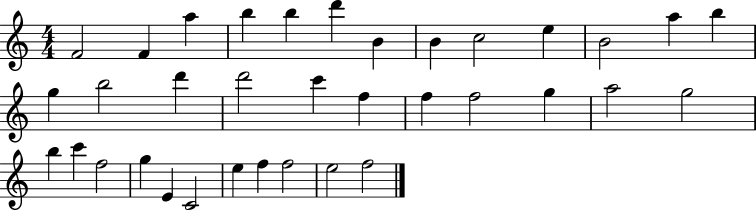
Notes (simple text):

F4/h F4/q A5/q B5/q B5/q D6/q B4/q B4/q C5/h E5/q B4/h A5/q B5/q G5/q B5/h D6/q D6/h C6/q F5/q F5/q F5/h G5/q A5/h G5/h B5/q C6/q F5/h G5/q E4/q C4/h E5/q F5/q F5/h E5/h F5/h